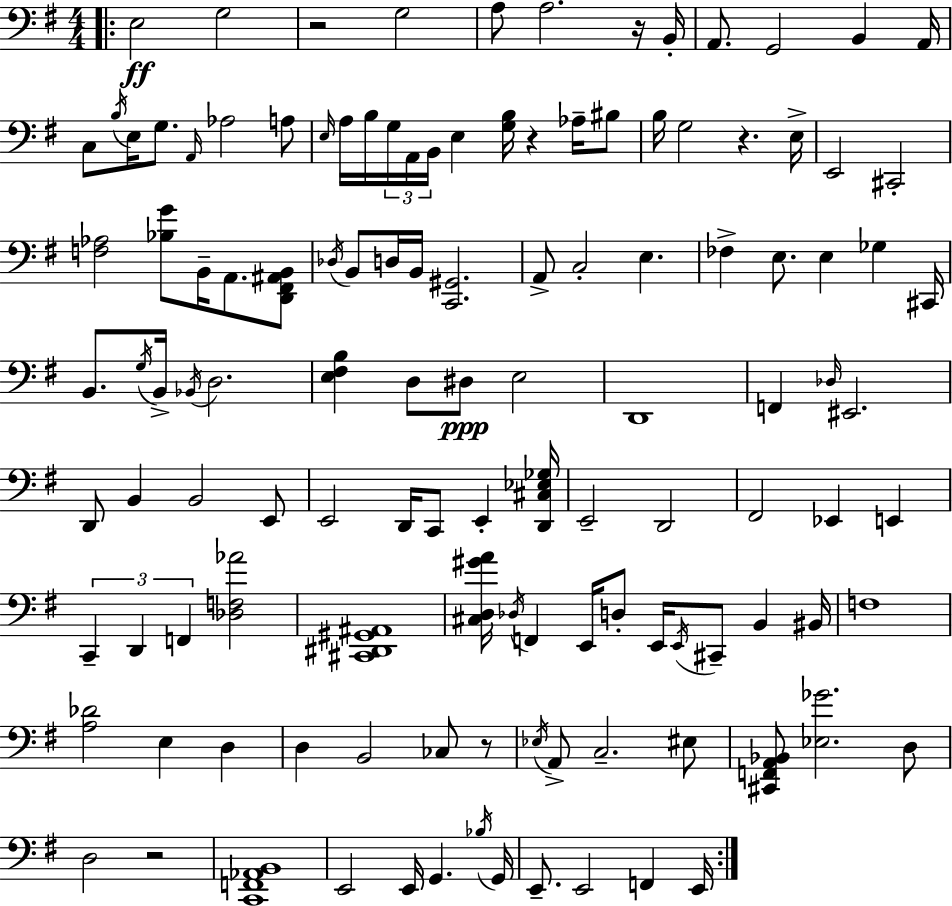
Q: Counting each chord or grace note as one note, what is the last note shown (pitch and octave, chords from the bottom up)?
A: E2